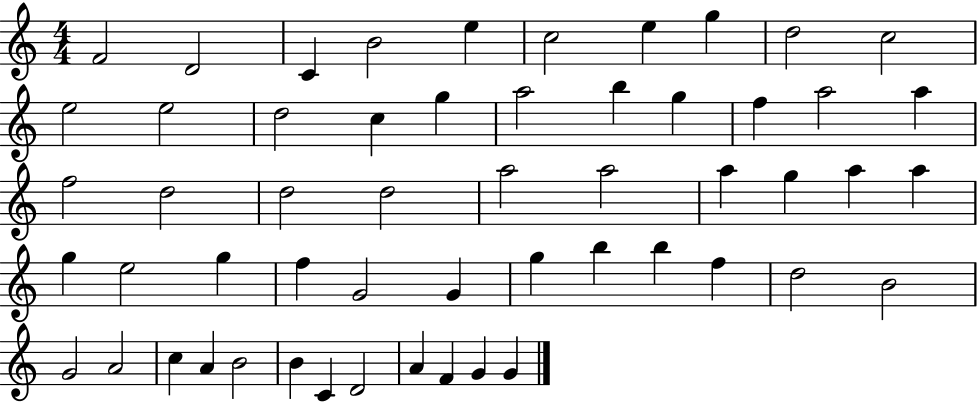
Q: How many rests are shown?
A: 0